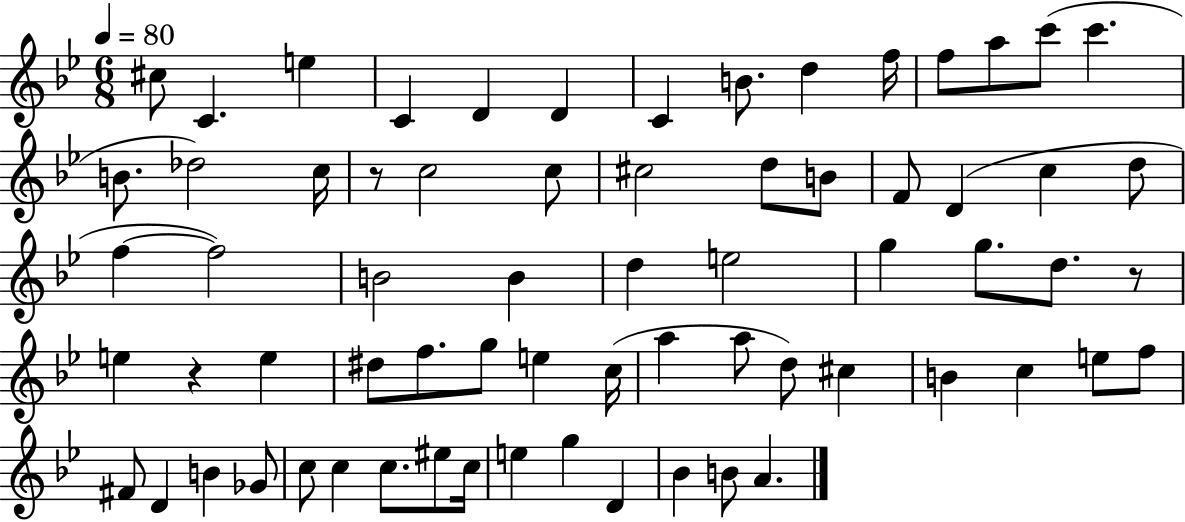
{
  \clef treble
  \numericTimeSignature
  \time 6/8
  \key bes \major
  \tempo 4 = 80
  cis''8 c'4. e''4 | c'4 d'4 d'4 | c'4 b'8. d''4 f''16 | f''8 a''8 c'''8( c'''4. | \break b'8. des''2) c''16 | r8 c''2 c''8 | cis''2 d''8 b'8 | f'8 d'4( c''4 d''8 | \break f''4~ f''2) | b'2 b'4 | d''4 e''2 | g''4 g''8. d''8. r8 | \break e''4 r4 e''4 | dis''8 f''8. g''8 e''4 c''16( | a''4 a''8 d''8) cis''4 | b'4 c''4 e''8 f''8 | \break fis'8 d'4 b'4 ges'8 | c''8 c''4 c''8. eis''8 c''16 | e''4 g''4 d'4 | bes'4 b'8 a'4. | \break \bar "|."
}